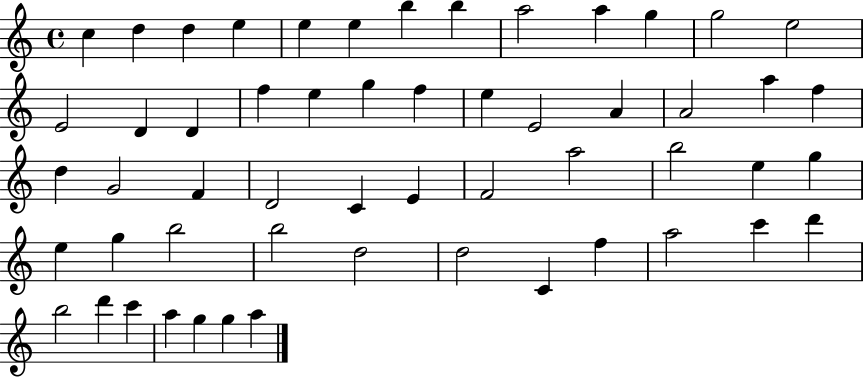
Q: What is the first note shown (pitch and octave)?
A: C5